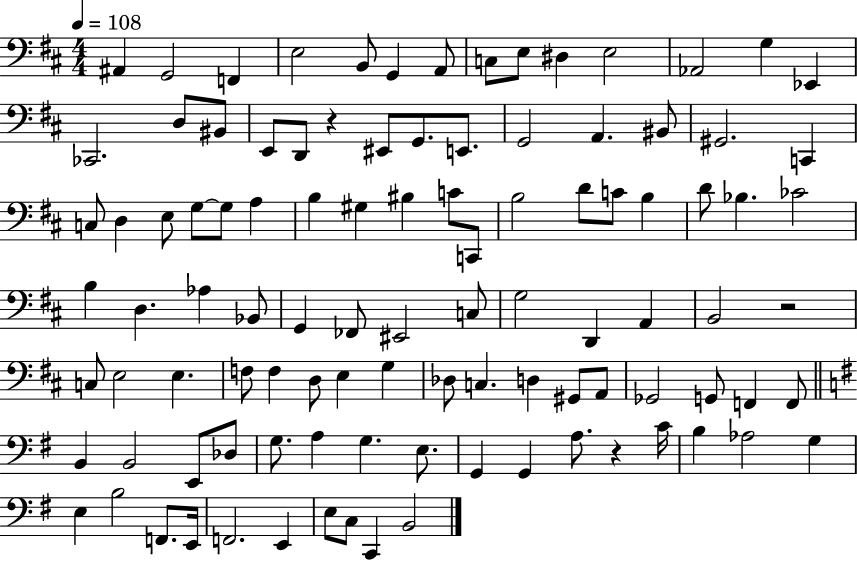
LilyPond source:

{
  \clef bass
  \numericTimeSignature
  \time 4/4
  \key d \major
  \tempo 4 = 108
  ais,4 g,2 f,4 | e2 b,8 g,4 a,8 | c8 e8 dis4 e2 | aes,2 g4 ees,4 | \break ces,2. d8 bis,8 | e,8 d,8 r4 eis,8 g,8. e,8. | g,2 a,4. bis,8 | gis,2. c,4 | \break c8 d4 e8 g8~ g8 a4 | b4 gis4 bis4 c'8 c,8 | b2 d'8 c'8 b4 | d'8 bes4. ces'2 | \break b4 d4. aes4 bes,8 | g,4 fes,8 eis,2 c8 | g2 d,4 a,4 | b,2 r2 | \break c8 e2 e4. | f8 f4 d8 e4 g4 | des8 c4. d4 gis,8 a,8 | ges,2 g,8 f,4 f,8 | \break \bar "||" \break \key g \major b,4 b,2 e,8 des8 | g8. a4 g4. e8. | g,4 g,4 a8. r4 c'16 | b4 aes2 g4 | \break e4 b2 f,8. e,16 | f,2. e,4 | e8 c8 c,4 b,2 | \bar "|."
}